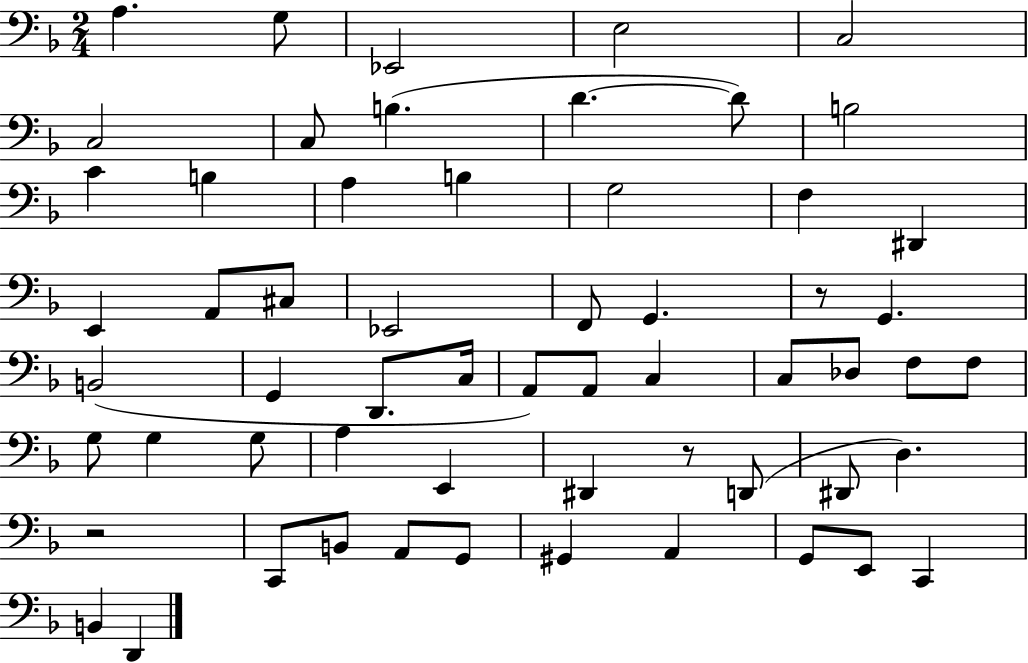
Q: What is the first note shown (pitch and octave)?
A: A3